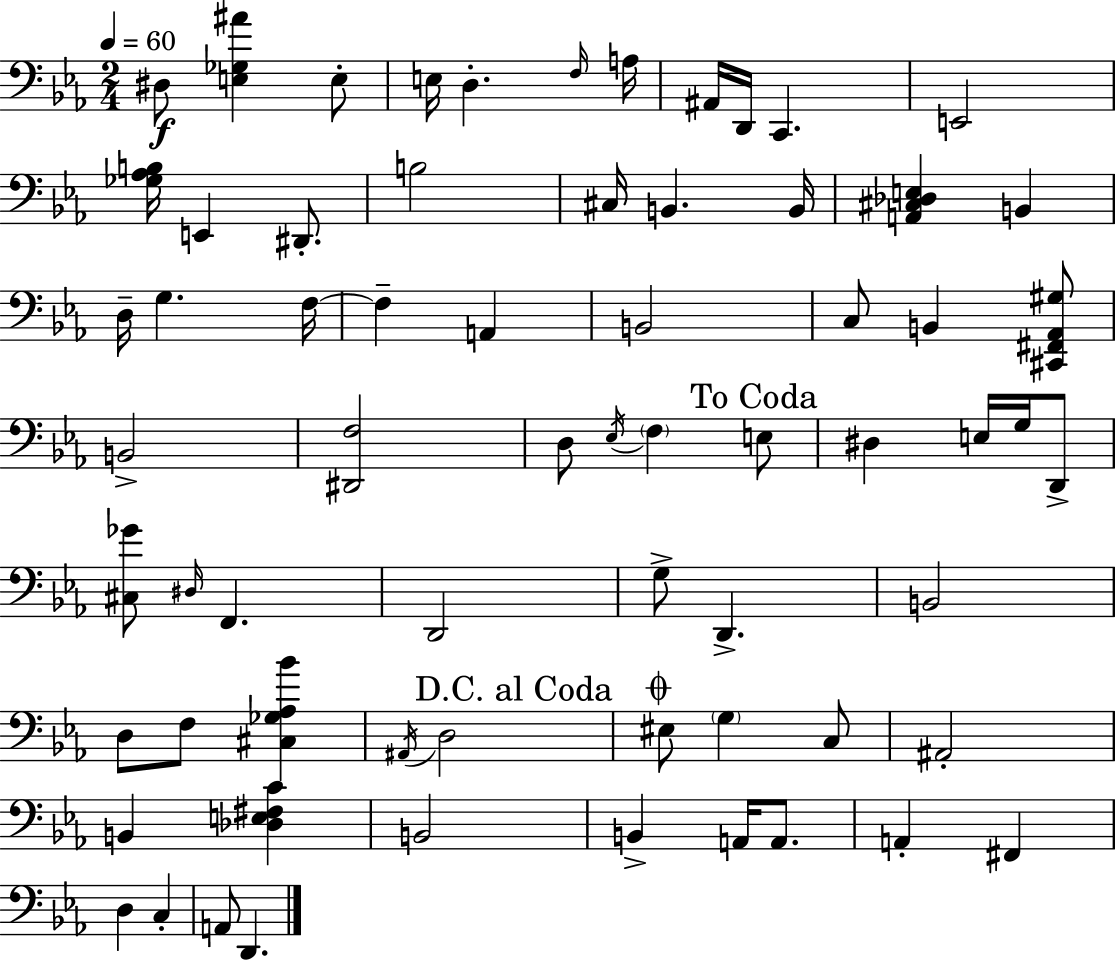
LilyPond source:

{
  \clef bass
  \numericTimeSignature
  \time 2/4
  \key ees \major
  \tempo 4 = 60
  dis8\f <e ges ais'>4 e8-. | e16 d4.-. \grace { f16 } a16 | ais,16 d,16 c,4. | e,2 | \break <ges aes b>16 e,4 dis,8.-. | b2 | cis16 b,4. b,16 | <a, cis des e>4 b,4 | \break d16-- g4. f16~ | f4-- a,4 | b,2 | c8 b,4 <cis, fis, aes, gis>8 | \break b,2-> | <dis, f>2 | d8 \acciaccatura { ees16 } \parenthesize f4 e8 | \once \override Score.RehearsalMark.break-visibility = #begin-of-line-invisible \once \override Score.RehearsalMark.self-alignment-X = #RIGHT \mark "To Coda" dis4 e16 g16 d,8-> | \break <cis ges'>8 \grace { dis16 } f,4. | d,2 | g8-> d,4.-> | b,2 | \break d8 f8 <cis ges aes bes'>4 | \acciaccatura { ais,16 } d2 | \once \override Score.RehearsalMark.break-visibility = #begin-of-line-invisible \once \override Score.RehearsalMark.self-alignment-X = #RIGHT \mark "D.C. al Coda" <>^\markup { \musicglyph "scripts.coda" } eis8 \parenthesize g4 c8 | ais,2-. | \break b,4 <des e fis c'>4 | b,2 | b,4-> a,16 a,8. | a,4-. fis,4 | \break d4 c4-. | a,8 d,4. | \bar "|."
}